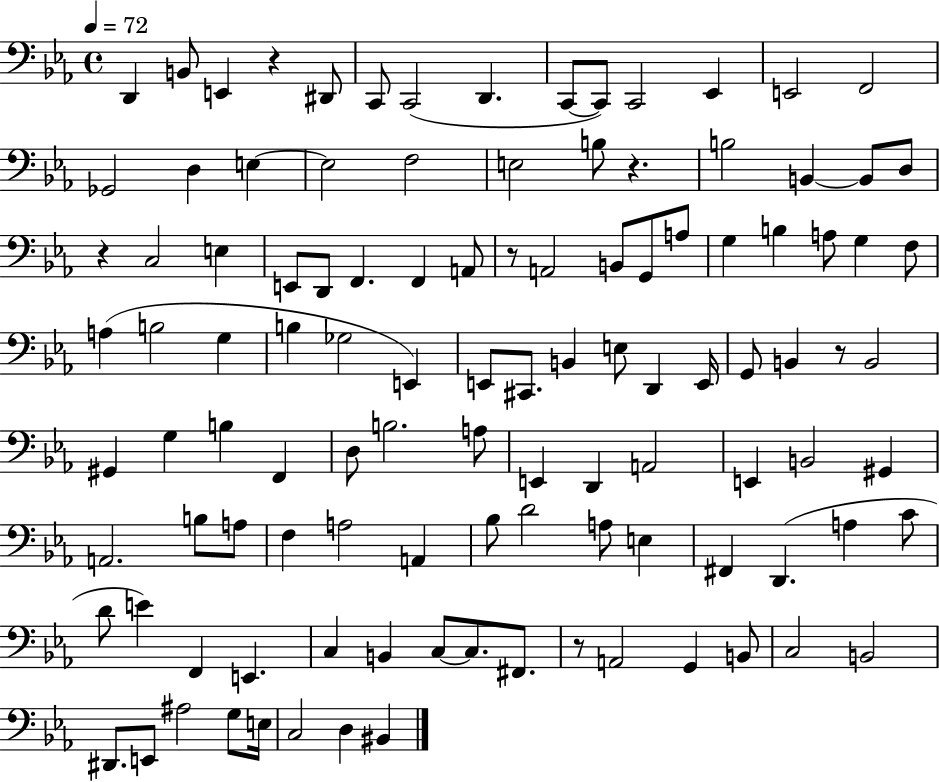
{
  \clef bass
  \time 4/4
  \defaultTimeSignature
  \key ees \major
  \tempo 4 = 72
  d,4 b,8 e,4 r4 dis,8 | c,8 c,2( d,4. | c,8~ c,8) c,2 ees,4 | e,2 f,2 | \break ges,2 d4 e4~ | e2 f2 | e2 b8 r4. | b2 b,4~ b,8 d8 | \break r4 c2 e4 | e,8 d,8 f,4. f,4 a,8 | r8 a,2 b,8 g,8 a8 | g4 b4 a8 g4 f8 | \break a4( b2 g4 | b4 ges2 e,4) | e,8 cis,8. b,4 e8 d,4 e,16 | g,8 b,4 r8 b,2 | \break gis,4 g4 b4 f,4 | d8 b2. a8 | e,4 d,4 a,2 | e,4 b,2 gis,4 | \break a,2. b8 a8 | f4 a2 a,4 | bes8 d'2 a8 e4 | fis,4 d,4.( a4 c'8 | \break d'8 e'4) f,4 e,4. | c4 b,4 c8~ c8. fis,8. | r8 a,2 g,4 b,8 | c2 b,2 | \break dis,8. e,8 ais2 g8 e16 | c2 d4 bis,4 | \bar "|."
}